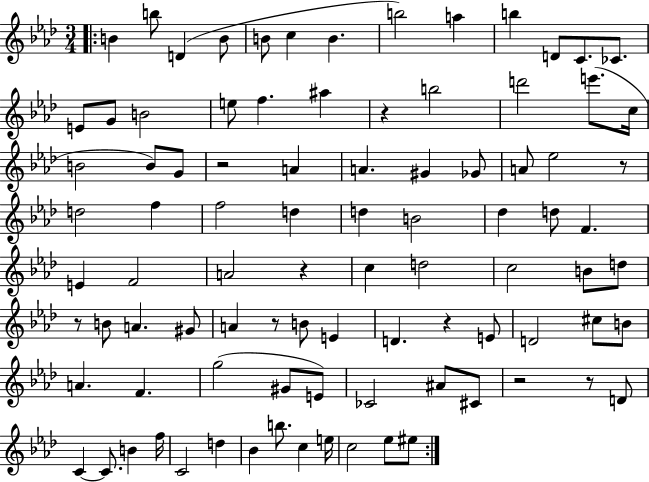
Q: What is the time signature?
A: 3/4